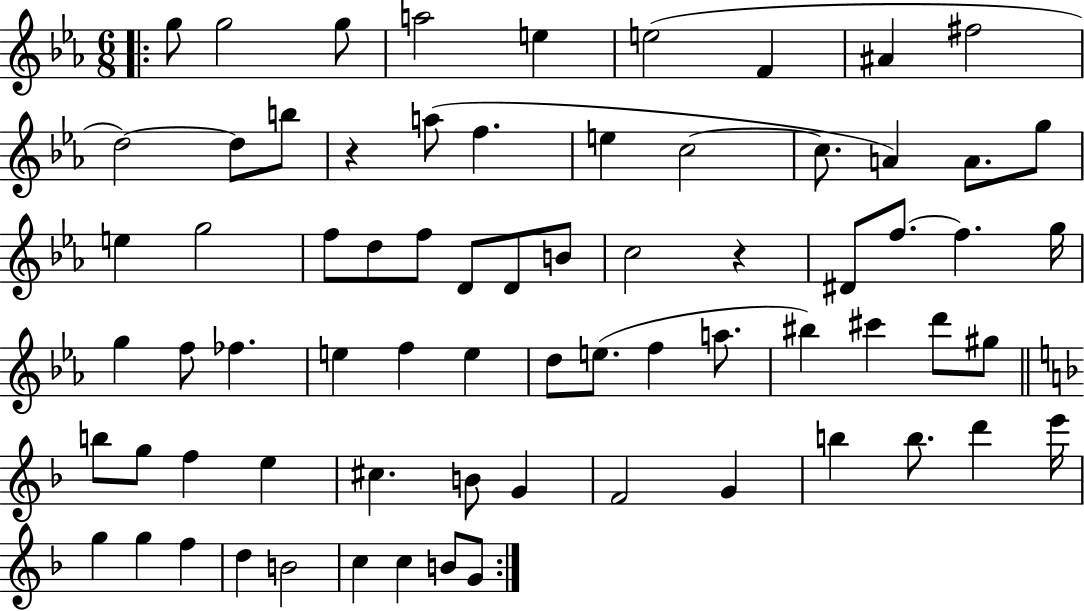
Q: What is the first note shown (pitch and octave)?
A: G5